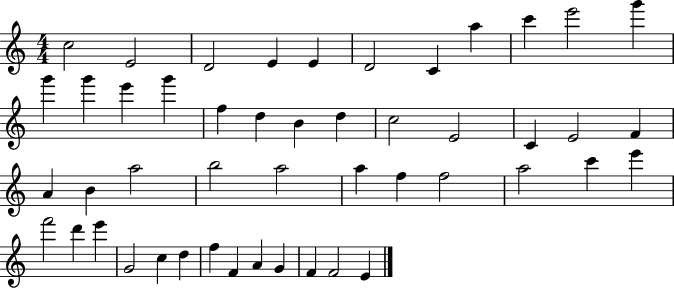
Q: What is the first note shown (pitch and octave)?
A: C5